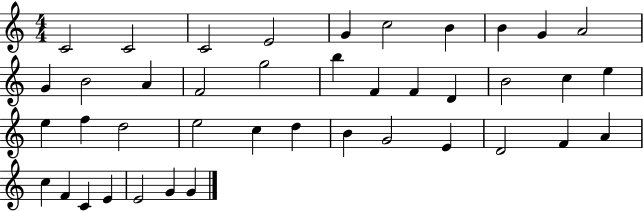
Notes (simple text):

C4/h C4/h C4/h E4/h G4/q C5/h B4/q B4/q G4/q A4/h G4/q B4/h A4/q F4/h G5/h B5/q F4/q F4/q D4/q B4/h C5/q E5/q E5/q F5/q D5/h E5/h C5/q D5/q B4/q G4/h E4/q D4/h F4/q A4/q C5/q F4/q C4/q E4/q E4/h G4/q G4/q